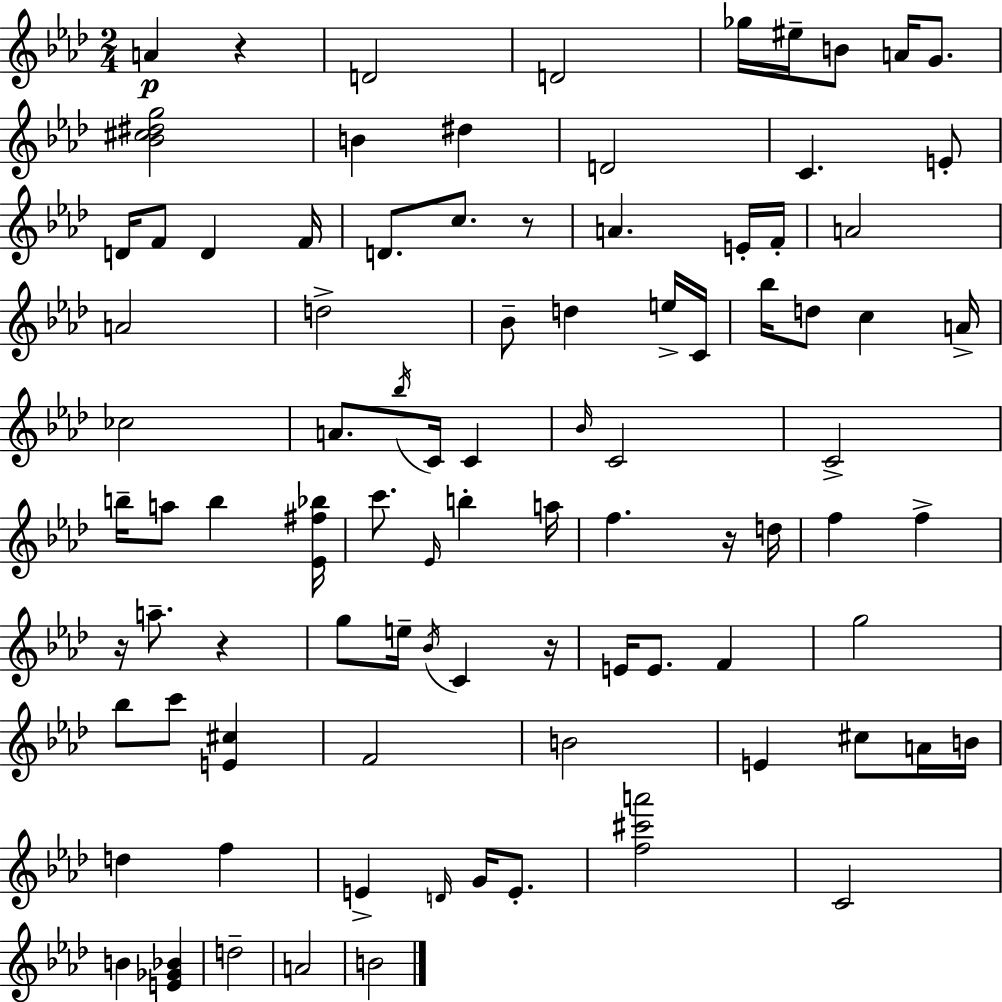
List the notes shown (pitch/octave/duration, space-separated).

A4/q R/q D4/h D4/h Gb5/s E#5/s B4/e A4/s G4/e. [Bb4,C#5,D#5,G5]/h B4/q D#5/q D4/h C4/q. E4/e D4/s F4/e D4/q F4/s D4/e. C5/e. R/e A4/q. E4/s F4/s A4/h A4/h D5/h Bb4/e D5/q E5/s C4/s Bb5/s D5/e C5/q A4/s Cb5/h A4/e. {Bb5/s} C4/s C4/q {Bb4/s} C4/h C4/h B5/s A5/e B5/q [Eb4,F#5,Bb5]/s C6/e. {Eb4/s} B5/q A5/s F5/q. R/s D5/s F5/q F5/q R/s A5/e. R/q G5/e E5/s {Bb4/s} C4/q R/s E4/s E4/e. F4/q G5/h Bb5/e C6/e [E4,C#5]/q F4/h B4/h E4/q C#5/e A4/s B4/s D5/q F5/q E4/q {D4/s} G4/s E4/e. [F5,C#6,A6]/h C4/h B4/q [E4,Gb4,Bb4]/q D5/h A4/h B4/h